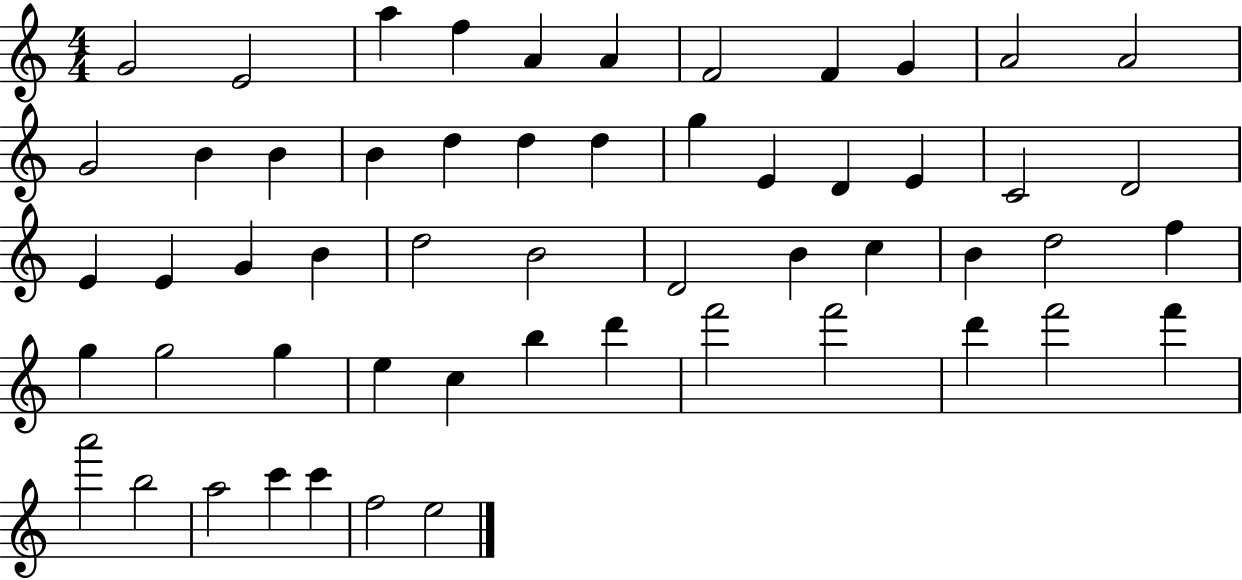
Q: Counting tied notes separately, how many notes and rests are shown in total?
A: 55